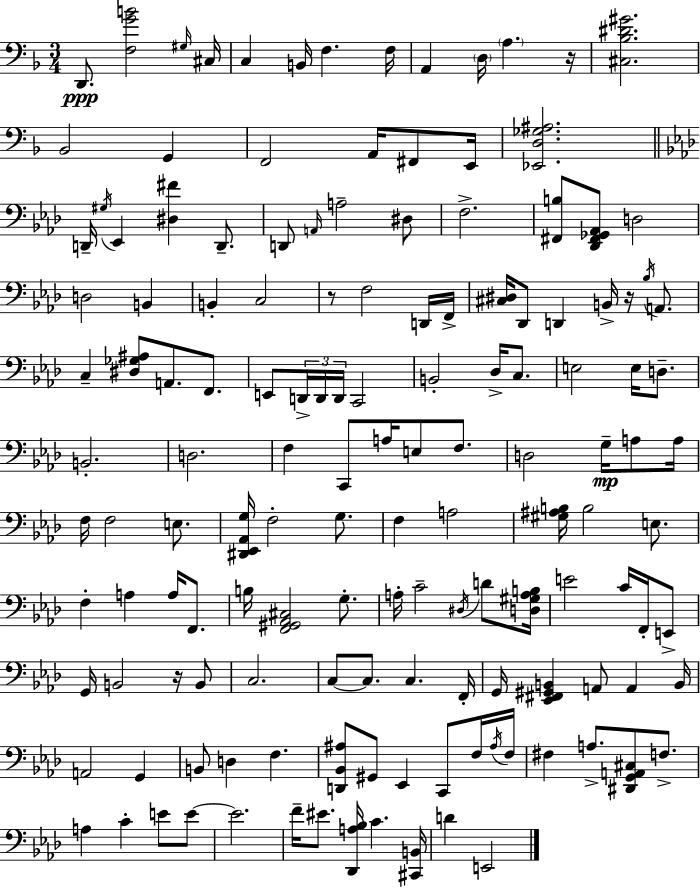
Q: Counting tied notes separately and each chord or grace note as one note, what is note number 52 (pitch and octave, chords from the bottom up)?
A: D2